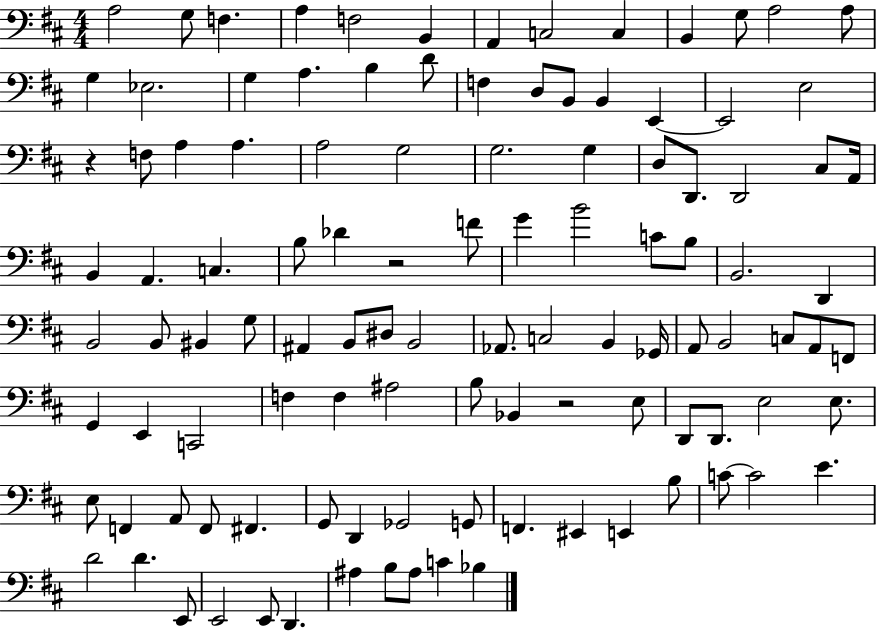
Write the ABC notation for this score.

X:1
T:
M:4/4
L:1/8
K:D clef=bass
A,4 G, =F,3 | A,2 =F,4 B,,2 | A,,2 =C,4 =C,2 | B,,2 G, A,4 A, |
G,2 _E,6 | G,2 A,3 B,2 D | =F,2 D, B,, B,,2 E,,2- | E,,4 E,4 |
z2 =F, A,2 A,3 | A,4 G,4 | G,6 G,2 | D, D,,3/2 D,,4 C, A,,/2 |
B,,2 A,,3 =C,3 | B, _D2 z4 =F | G2 B4 =C B, | B,,6 D,,2 |
B,,4 B,, ^B,,2 G, | ^A,,2 B,, ^D, B,,4 | _A,,3/2 =C,4 B,,2 _G,,/2 | A,, B,,4 =C, A,, =F,, |
G,,2 E,,2 =C,,4 | =F,2 =F,2 ^A,4 | B, _B,,2 z4 E, | D,, D,,3/2 E,4 E,3/2 |
E, =F,,2 A,, =F,, ^F,,3 | G,, D,,2 _G,,4 =G,, | =F,,3 ^E,,2 =E,,2 B, | =C- =C4 E3 |
D4 D3 E,, | E,,4 E,, D,,3 | ^A,2 B, ^A, =C2 _B,2 |]